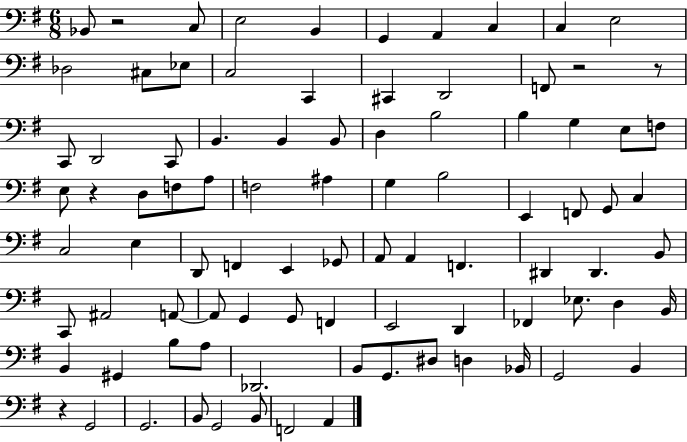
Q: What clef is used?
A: bass